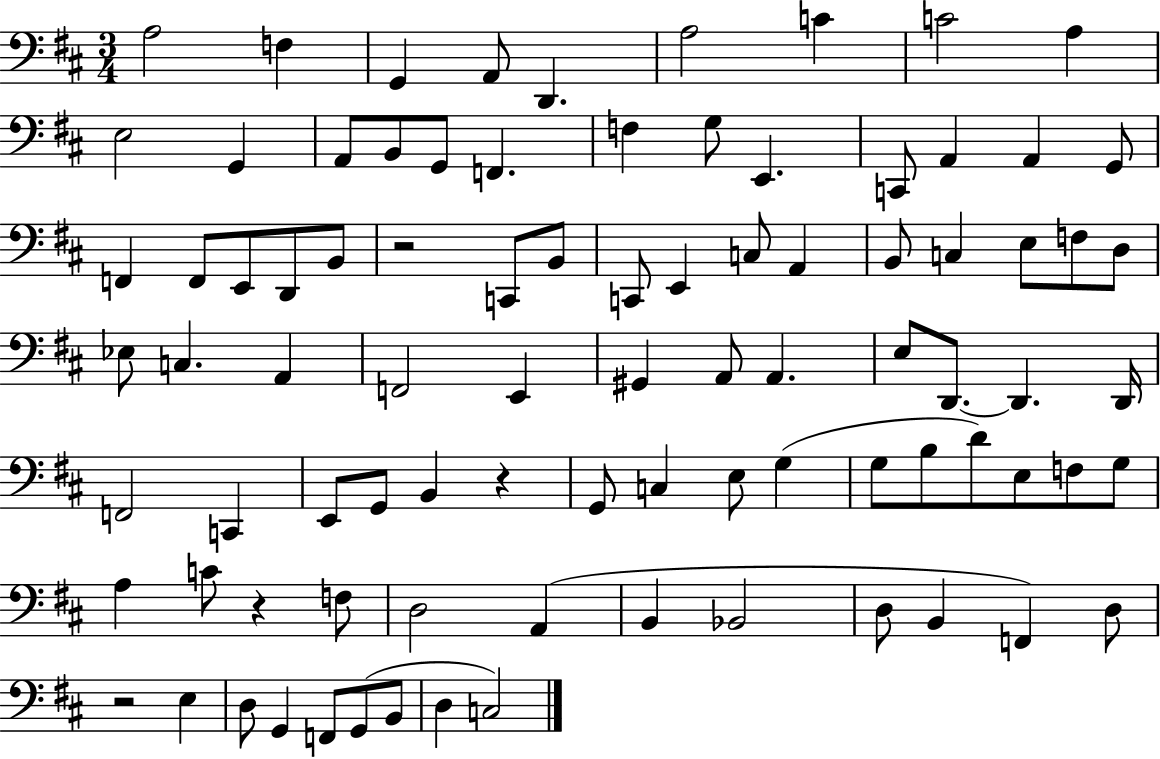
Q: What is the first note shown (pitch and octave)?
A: A3